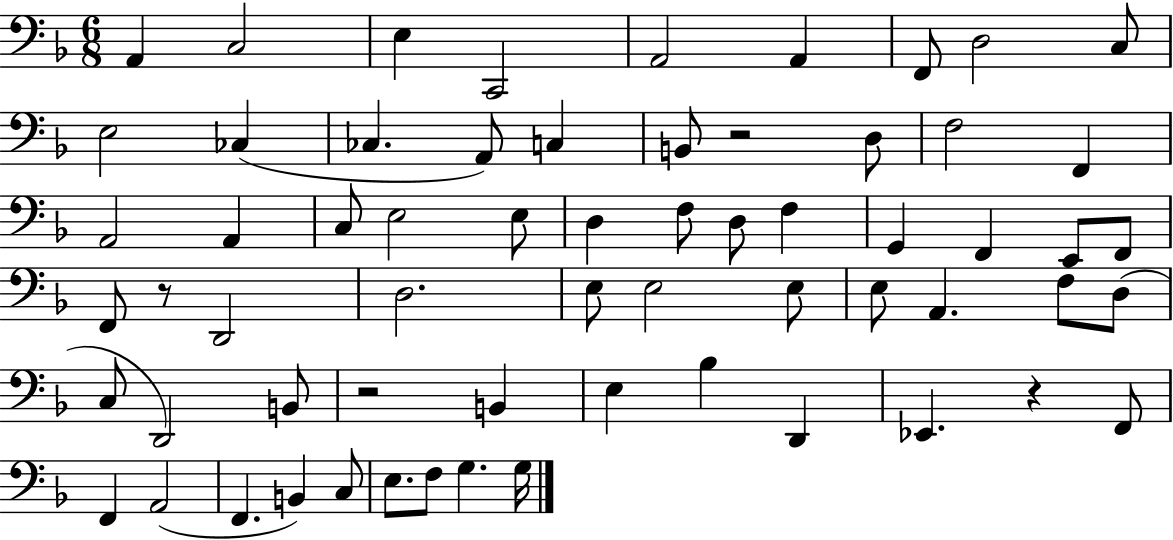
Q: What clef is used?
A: bass